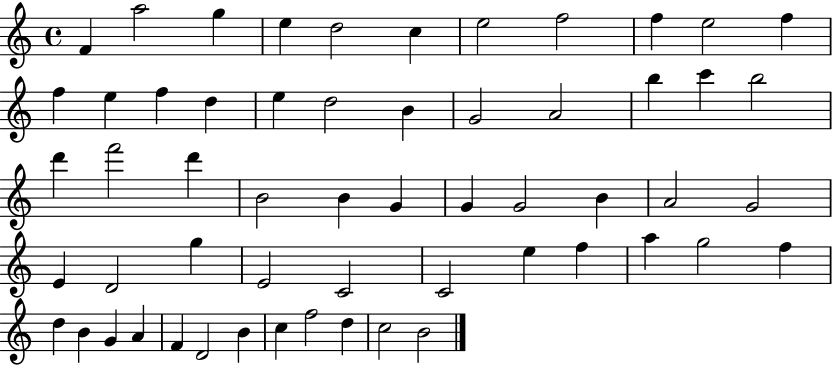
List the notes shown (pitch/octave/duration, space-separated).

F4/q A5/h G5/q E5/q D5/h C5/q E5/h F5/h F5/q E5/h F5/q F5/q E5/q F5/q D5/q E5/q D5/h B4/q G4/h A4/h B5/q C6/q B5/h D6/q F6/h D6/q B4/h B4/q G4/q G4/q G4/h B4/q A4/h G4/h E4/q D4/h G5/q E4/h C4/h C4/h E5/q F5/q A5/q G5/h F5/q D5/q B4/q G4/q A4/q F4/q D4/h B4/q C5/q F5/h D5/q C5/h B4/h